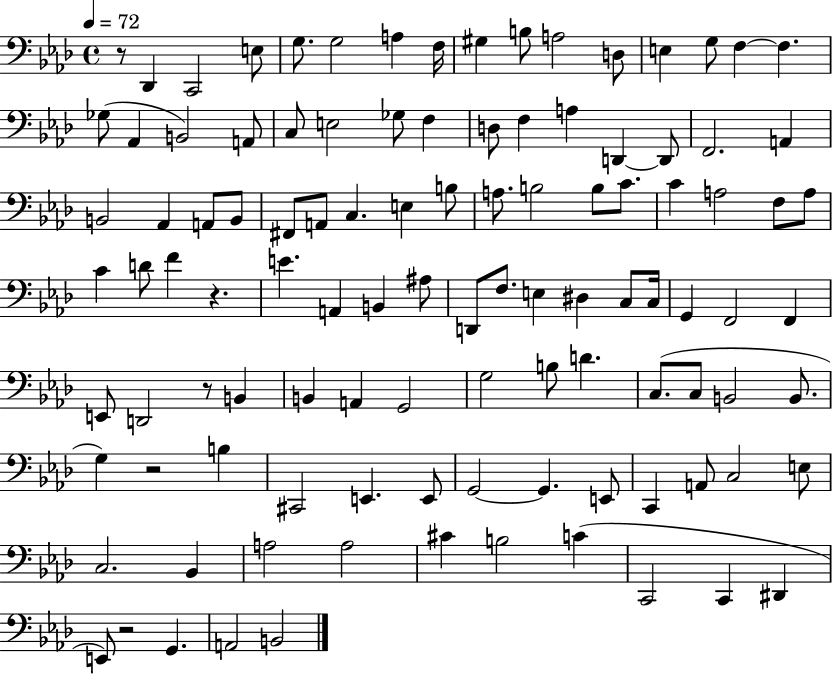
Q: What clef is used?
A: bass